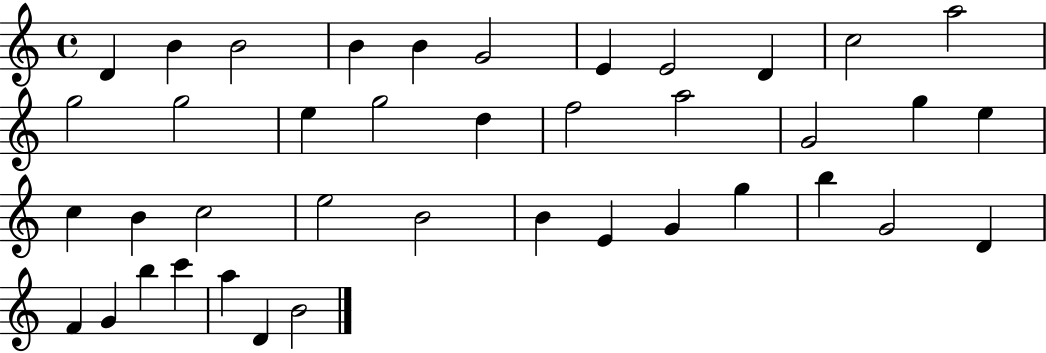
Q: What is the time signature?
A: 4/4